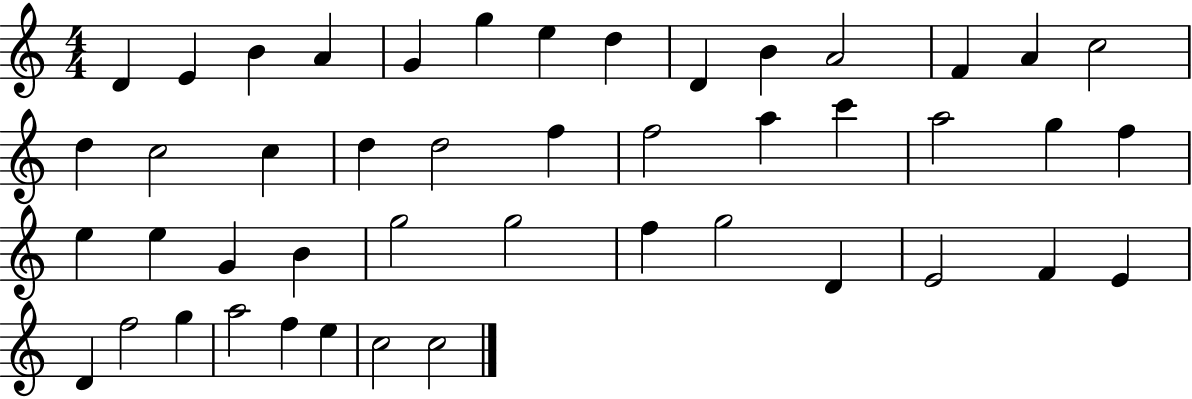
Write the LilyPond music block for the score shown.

{
  \clef treble
  \numericTimeSignature
  \time 4/4
  \key c \major
  d'4 e'4 b'4 a'4 | g'4 g''4 e''4 d''4 | d'4 b'4 a'2 | f'4 a'4 c''2 | \break d''4 c''2 c''4 | d''4 d''2 f''4 | f''2 a''4 c'''4 | a''2 g''4 f''4 | \break e''4 e''4 g'4 b'4 | g''2 g''2 | f''4 g''2 d'4 | e'2 f'4 e'4 | \break d'4 f''2 g''4 | a''2 f''4 e''4 | c''2 c''2 | \bar "|."
}